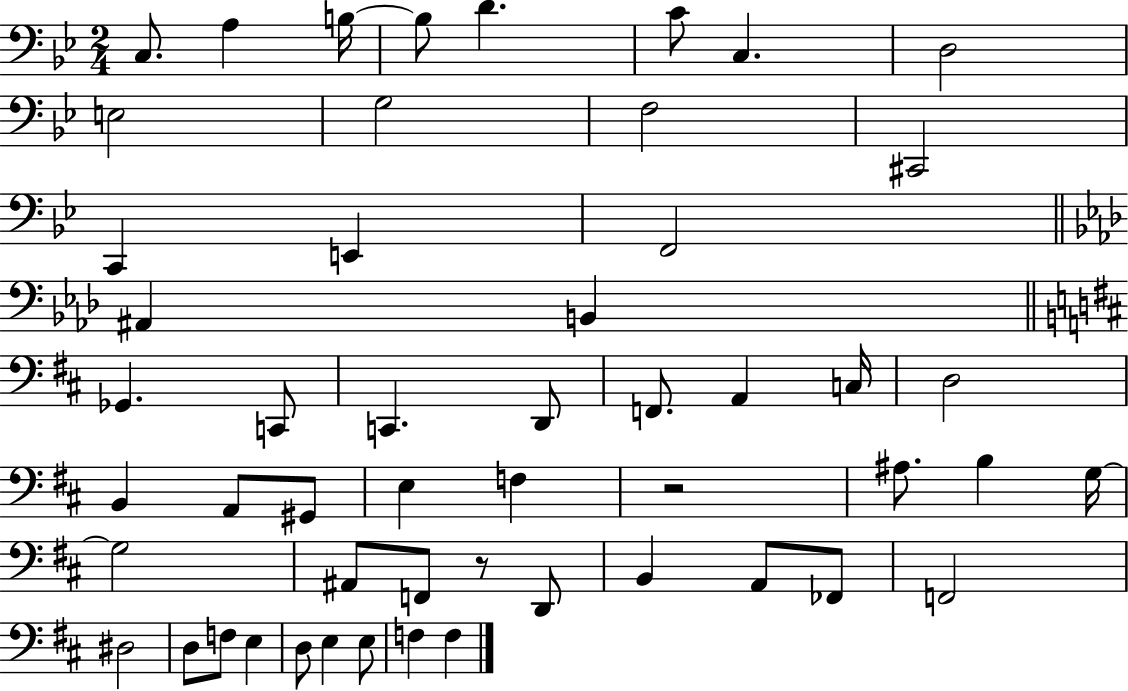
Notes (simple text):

C3/e. A3/q B3/s B3/e D4/q. C4/e C3/q. D3/h E3/h G3/h F3/h C#2/h C2/q E2/q F2/h A#2/q B2/q Gb2/q. C2/e C2/q. D2/e F2/e. A2/q C3/s D3/h B2/q A2/e G#2/e E3/q F3/q R/h A#3/e. B3/q G3/s G3/h A#2/e F2/e R/e D2/e B2/q A2/e Fb2/e F2/h D#3/h D3/e F3/e E3/q D3/e E3/q E3/e F3/q F3/q